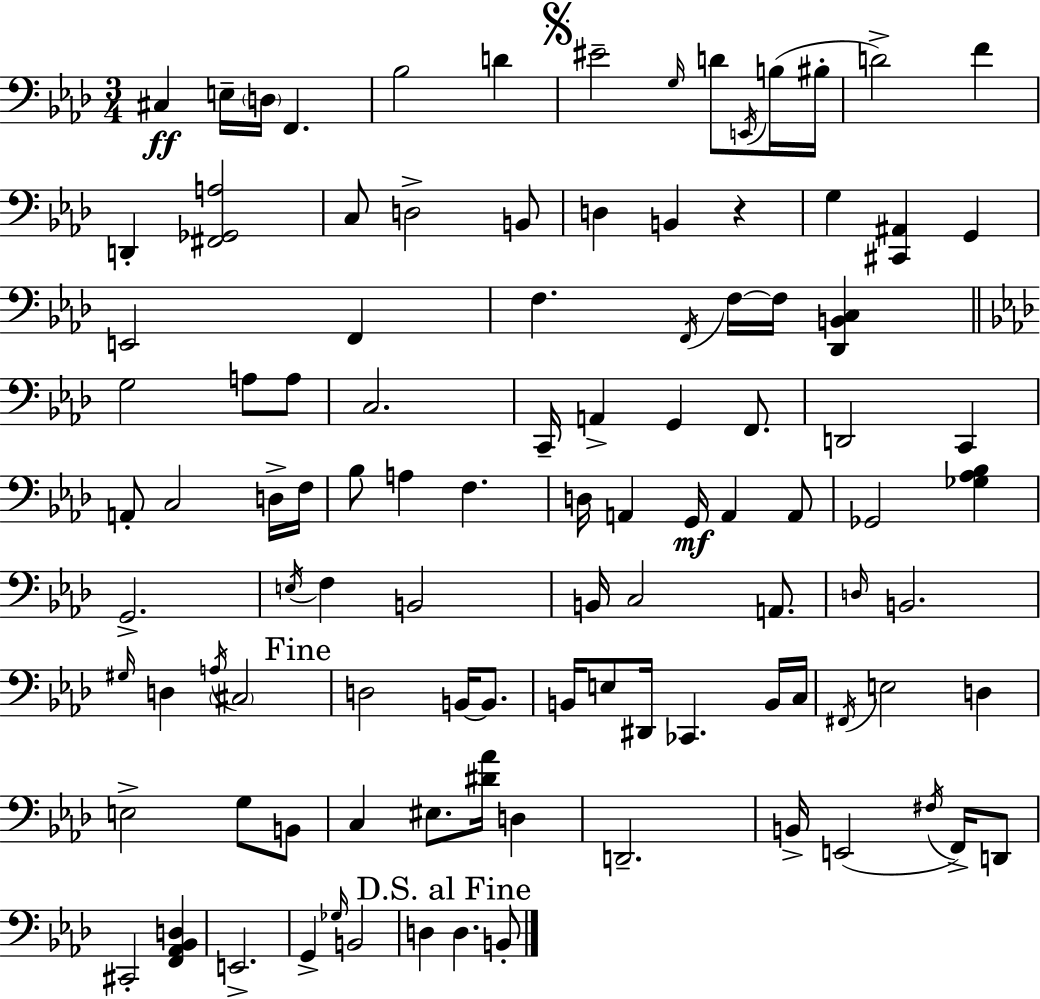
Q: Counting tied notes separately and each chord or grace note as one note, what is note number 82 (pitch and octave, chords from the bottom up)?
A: G3